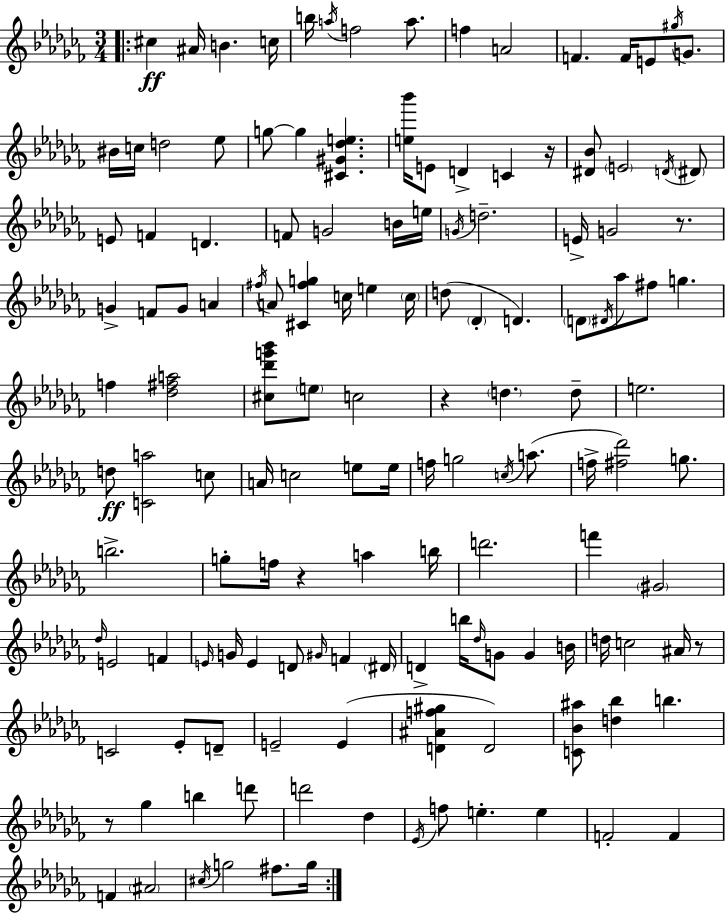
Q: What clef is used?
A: treble